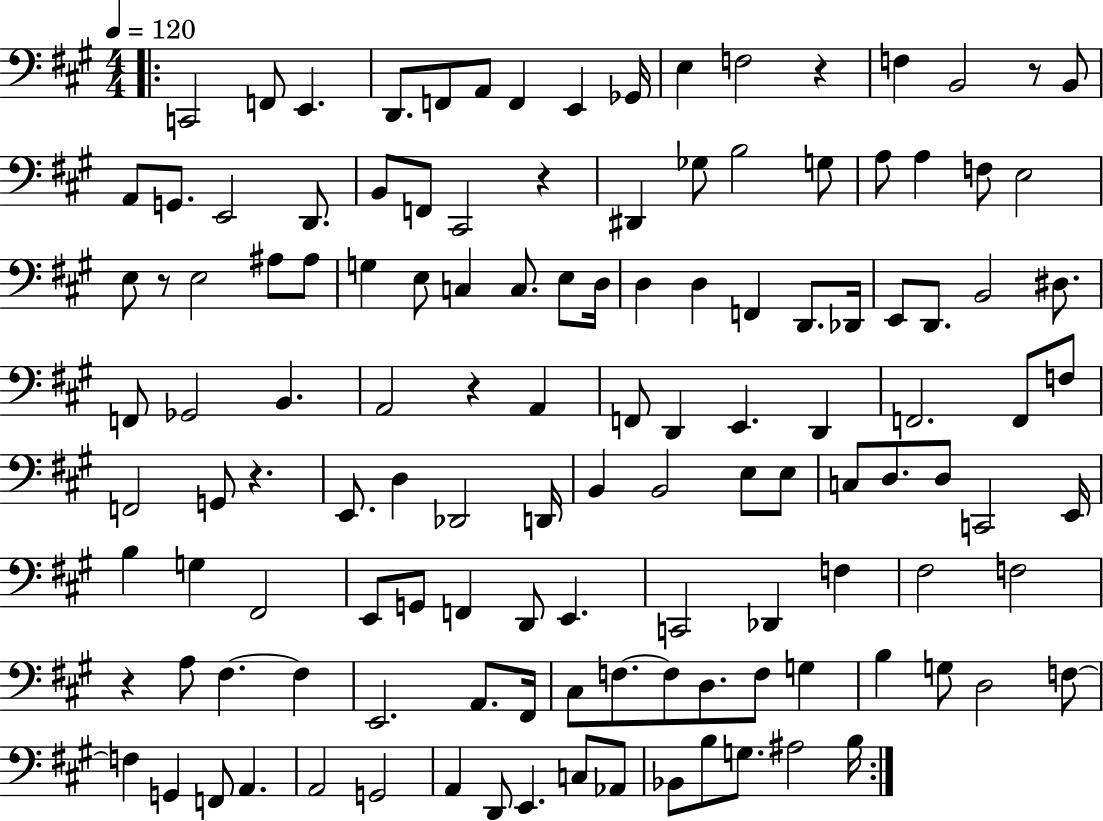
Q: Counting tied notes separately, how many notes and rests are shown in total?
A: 127